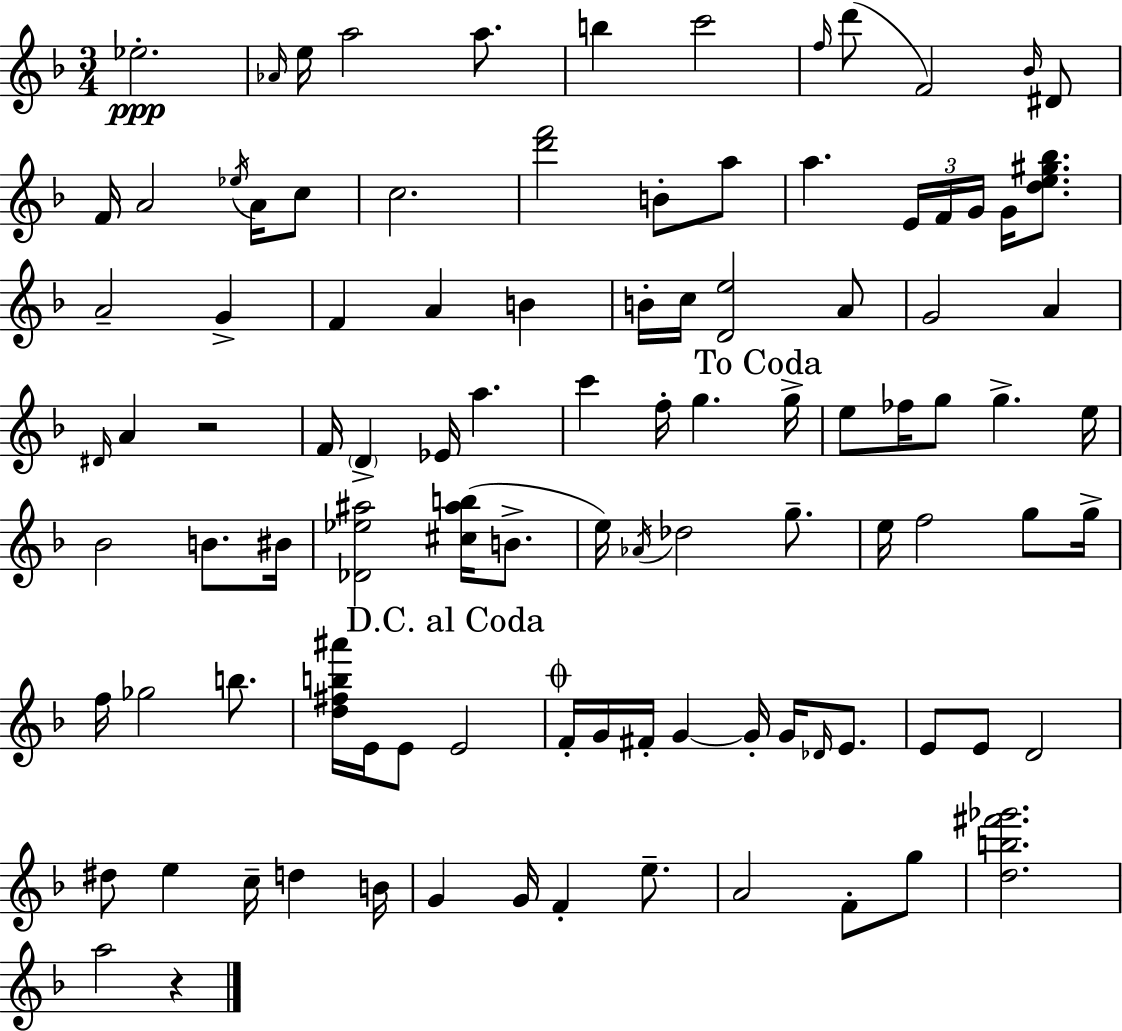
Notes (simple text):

Eb5/h. {Ab4/s} E5/s A5/h A5/e. B5/q C6/h {F5/s} D6/e F4/h {Bb4/s} D#4/e F4/s A4/h {Eb5/s} A4/s C5/e C5/h. [D6,F6]/h B4/e A5/e A5/q. 3(E4/s F4/s G4/s) G4/s [D5,E5,G#5,Bb5]/e. A4/h G4/q F4/q A4/q B4/q B4/s C5/s [D4,E5]/h A4/e G4/h A4/q {D#4/s} A4/q R/h F4/s D4/q Eb4/s A5/q. C6/q F5/s G5/q. G5/s E5/e Fb5/s G5/e G5/q. E5/s Bb4/h B4/e. B#4/s [Db4,Eb5,A#5]/h [C#5,A#5,B5]/s B4/e. E5/s {Ab4/s} Db5/h G5/e. E5/s F5/h G5/e G5/s F5/s Gb5/h B5/e. [D5,F#5,B5,A#6]/s E4/s E4/e E4/h F4/s G4/s F#4/s G4/q G4/s G4/s {Db4/s} E4/e. E4/e E4/e D4/h D#5/e E5/q C5/s D5/q B4/s G4/q G4/s F4/q E5/e. A4/h F4/e G5/e [D5,B5,F#6,Gb6]/h. A5/h R/q